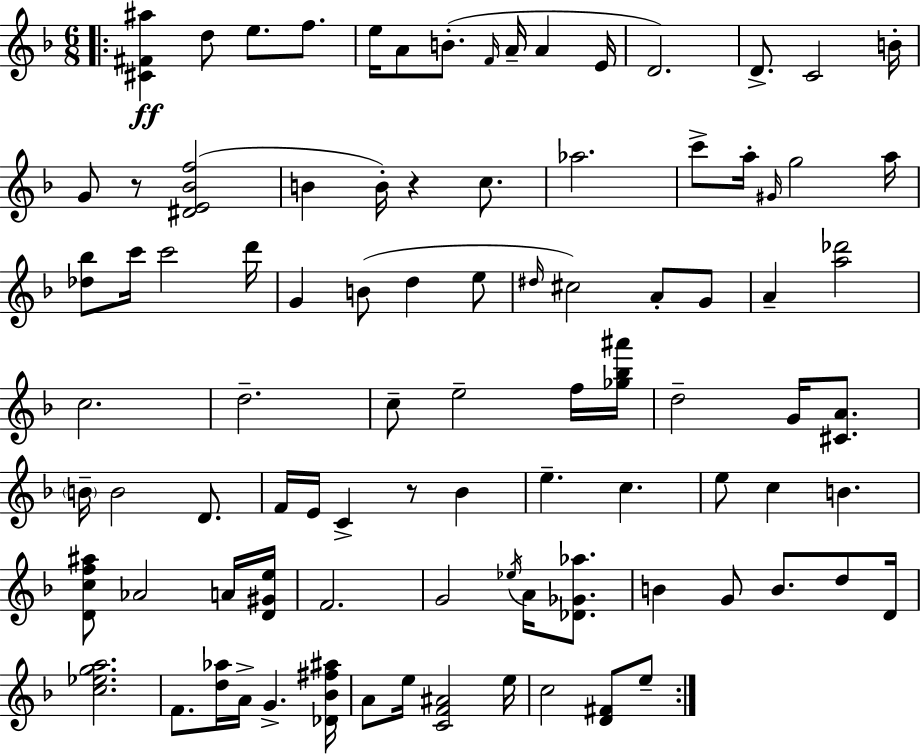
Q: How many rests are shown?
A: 3